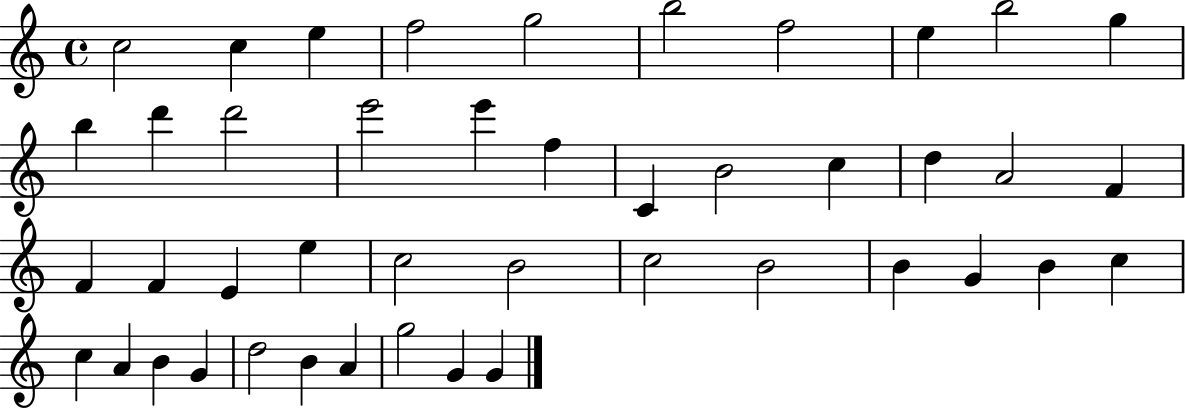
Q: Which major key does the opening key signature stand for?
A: C major